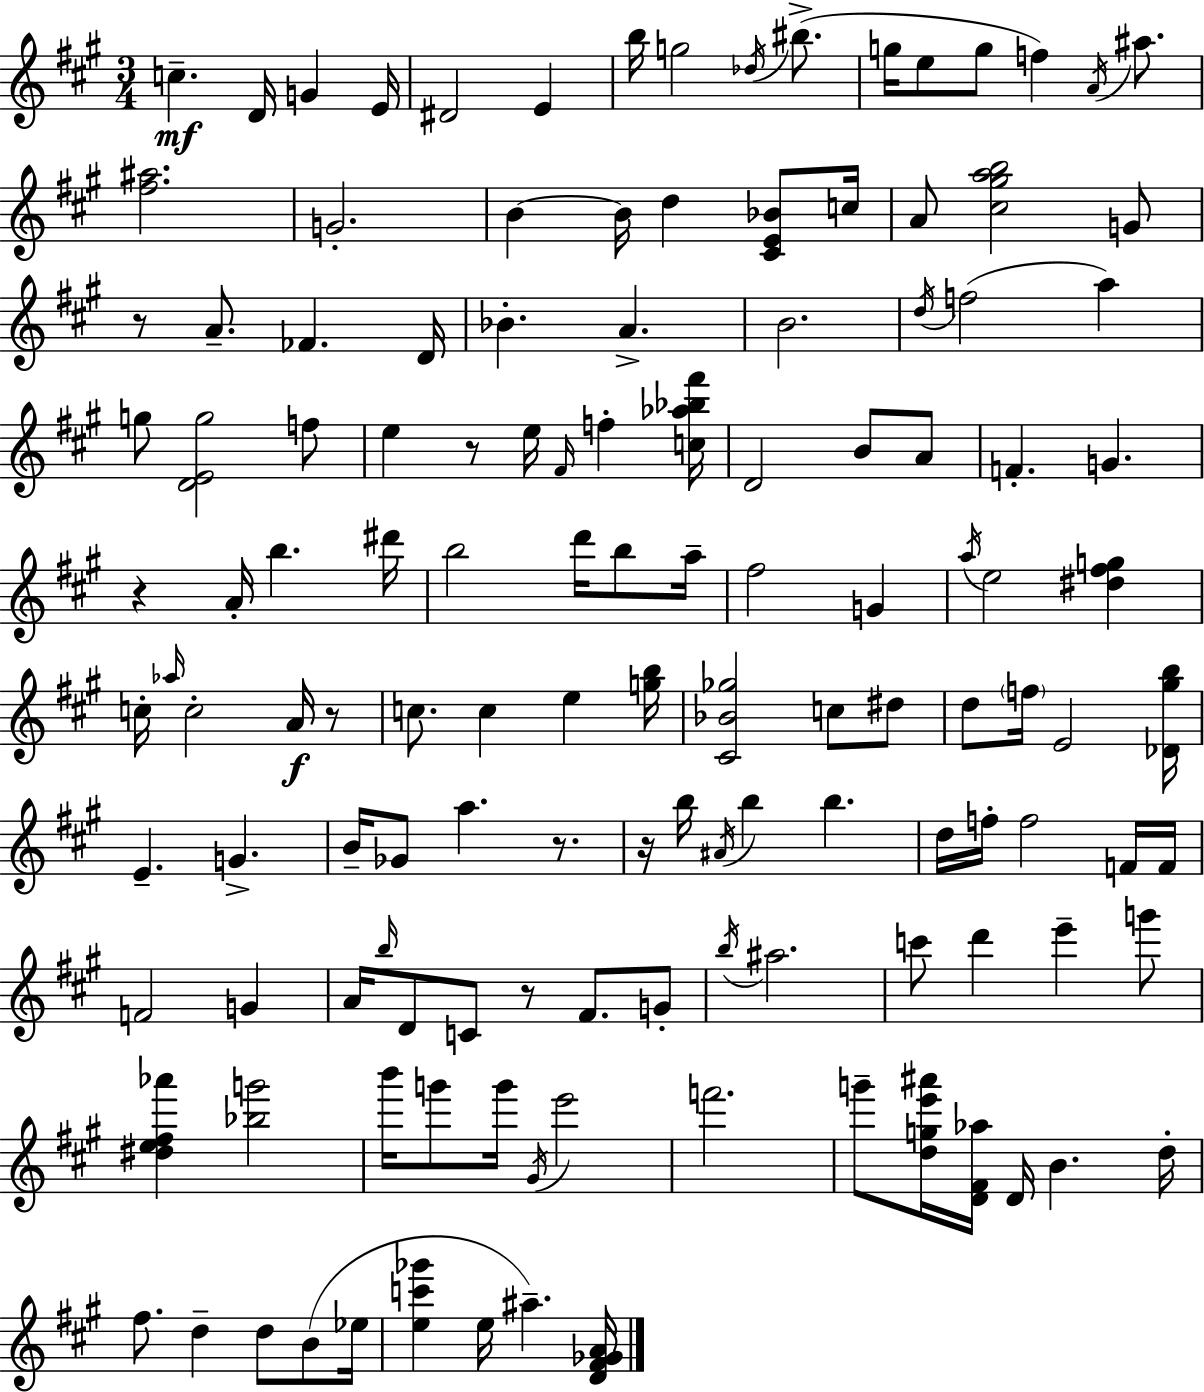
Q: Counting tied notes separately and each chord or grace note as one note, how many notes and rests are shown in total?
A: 133